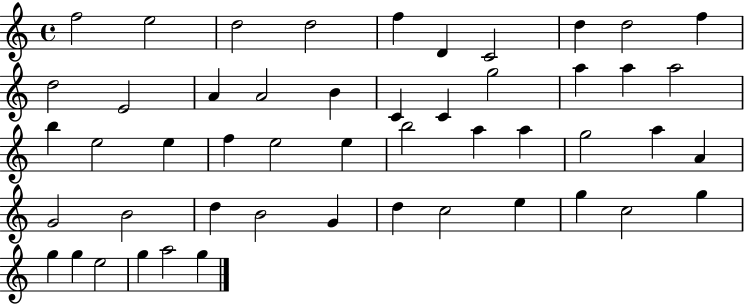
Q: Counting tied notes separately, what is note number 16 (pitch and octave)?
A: C4